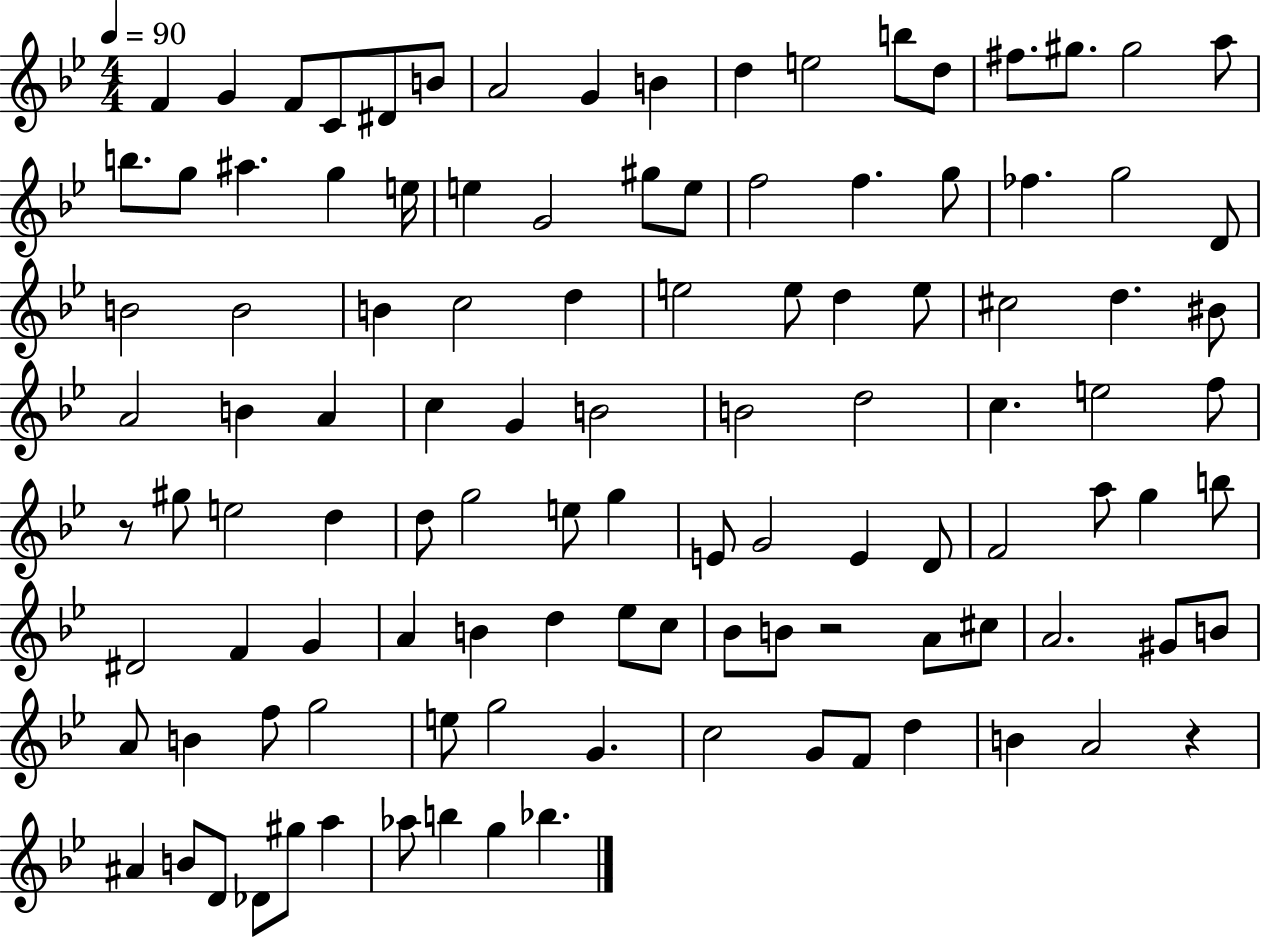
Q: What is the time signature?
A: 4/4